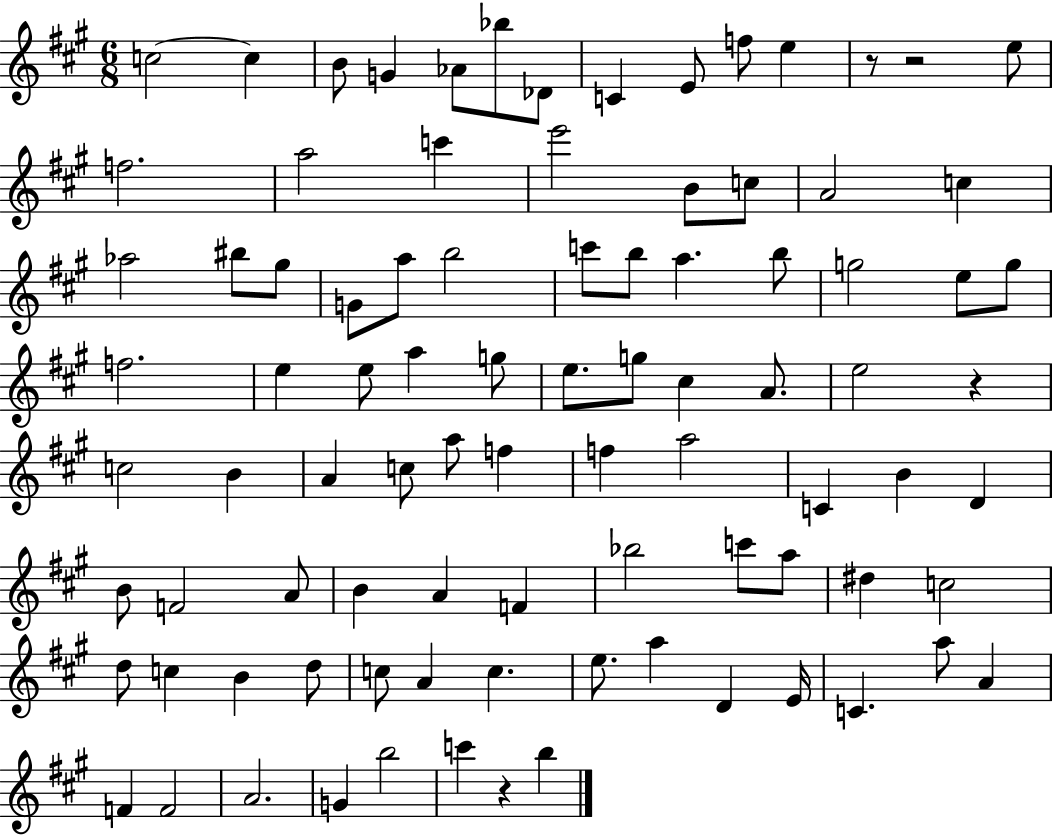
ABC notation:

X:1
T:
M:6/8
L:1/8
K:A
=c4- =c2 | B =G2 _A _b _D | =C2 E =f e2 | z z4 e |
=f6 | a4 =c'2 | e'4 B =c | A4 =c2 |
_a4 ^b g | =G a b4 | =c' b a3 b | =g4 e =g |
=f6 | e2 e a2 =g | e3/2 =g c2 A3/2 | e4 z2 |
=c4 B2 | A2 =c a =f2 | =f2 a4 | =C2 B2 D2 |
B =F4 A | B2 A2 =F2 | _b4 =c' a | ^d2 =c4 |
d =c2 B2 d | =c A2 =c3 | e3/2 a2 D2 E/2 | =C3 a A2 |
=F2 =F4 | A6 | =G2 b4 | =c'2 z2 b2 |]